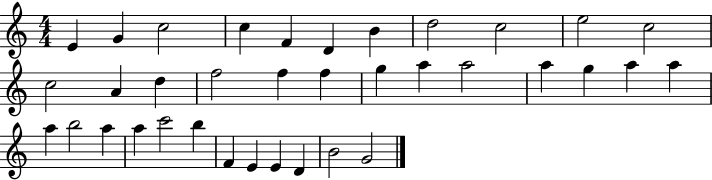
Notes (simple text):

E4/q G4/q C5/h C5/q F4/q D4/q B4/q D5/h C5/h E5/h C5/h C5/h A4/q D5/q F5/h F5/q F5/q G5/q A5/q A5/h A5/q G5/q A5/q A5/q A5/q B5/h A5/q A5/q C6/h B5/q F4/q E4/q E4/q D4/q B4/h G4/h